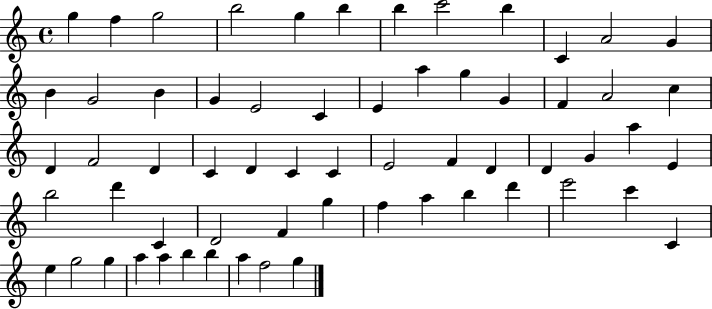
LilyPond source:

{
  \clef treble
  \time 4/4
  \defaultTimeSignature
  \key c \major
  g''4 f''4 g''2 | b''2 g''4 b''4 | b''4 c'''2 b''4 | c'4 a'2 g'4 | \break b'4 g'2 b'4 | g'4 e'2 c'4 | e'4 a''4 g''4 g'4 | f'4 a'2 c''4 | \break d'4 f'2 d'4 | c'4 d'4 c'4 c'4 | e'2 f'4 d'4 | d'4 g'4 a''4 e'4 | \break b''2 d'''4 c'4 | d'2 f'4 g''4 | f''4 a''4 b''4 d'''4 | e'''2 c'''4 c'4 | \break e''4 g''2 g''4 | a''4 a''4 b''4 b''4 | a''4 f''2 g''4 | \bar "|."
}